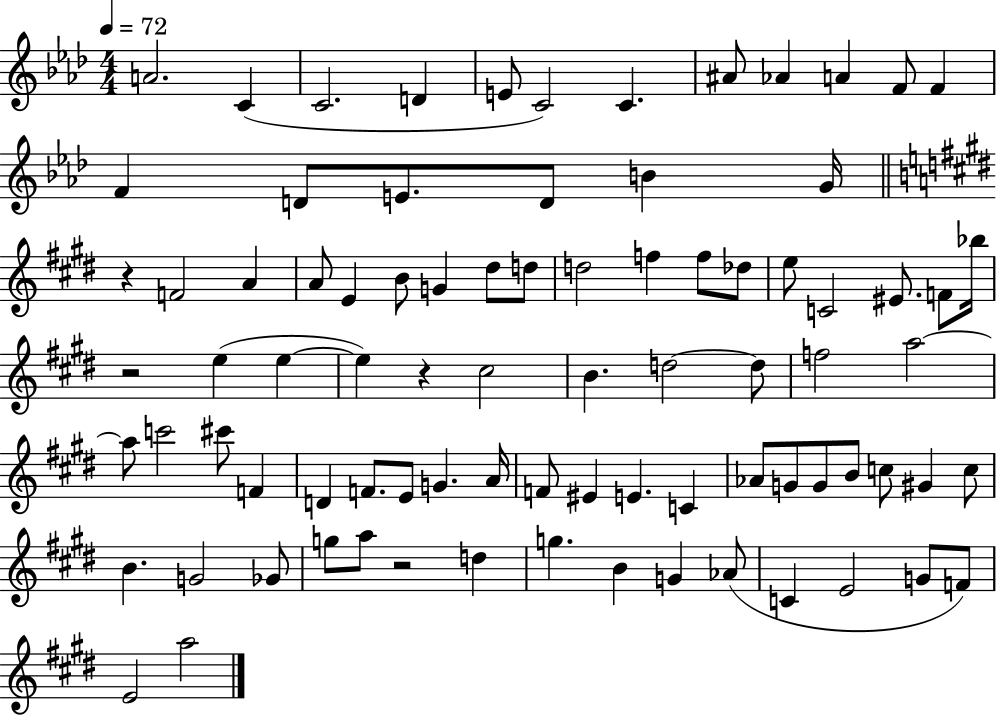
A4/h. C4/q C4/h. D4/q E4/e C4/h C4/q. A#4/e Ab4/q A4/q F4/e F4/q F4/q D4/e E4/e. D4/e B4/q G4/s R/q F4/h A4/q A4/e E4/q B4/e G4/q D#5/e D5/e D5/h F5/q F5/e Db5/e E5/e C4/h E#4/e. F4/e Bb5/s R/h E5/q E5/q E5/q R/q C#5/h B4/q. D5/h D5/e F5/h A5/h A5/e C6/h C#6/e F4/q D4/q F4/e. E4/e G4/q. A4/s F4/e E#4/q E4/q. C4/q Ab4/e G4/e G4/e B4/e C5/e G#4/q C5/e B4/q. G4/h Gb4/e G5/e A5/e R/h D5/q G5/q. B4/q G4/q Ab4/e C4/q E4/h G4/e F4/e E4/h A5/h